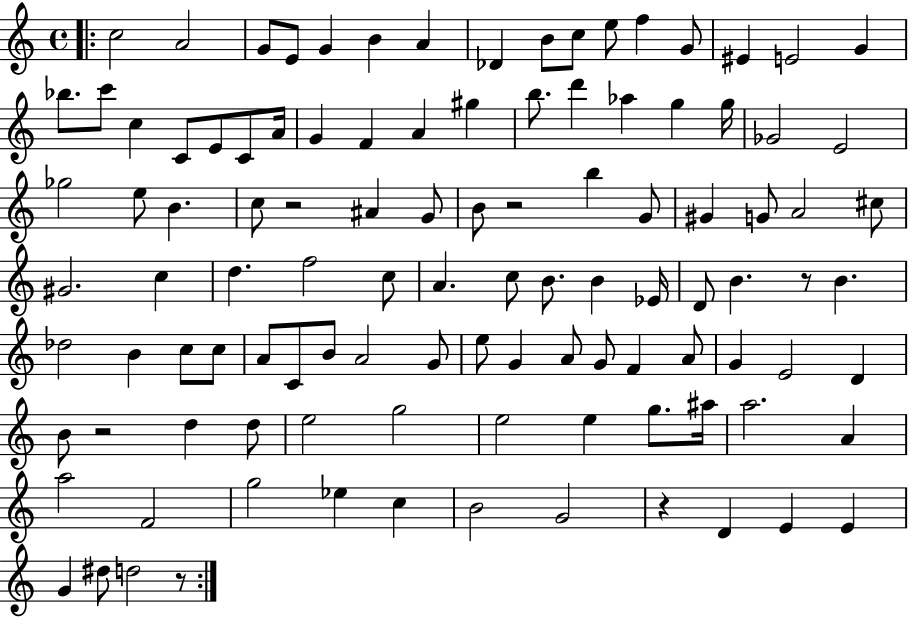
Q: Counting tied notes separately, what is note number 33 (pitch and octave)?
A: Gb4